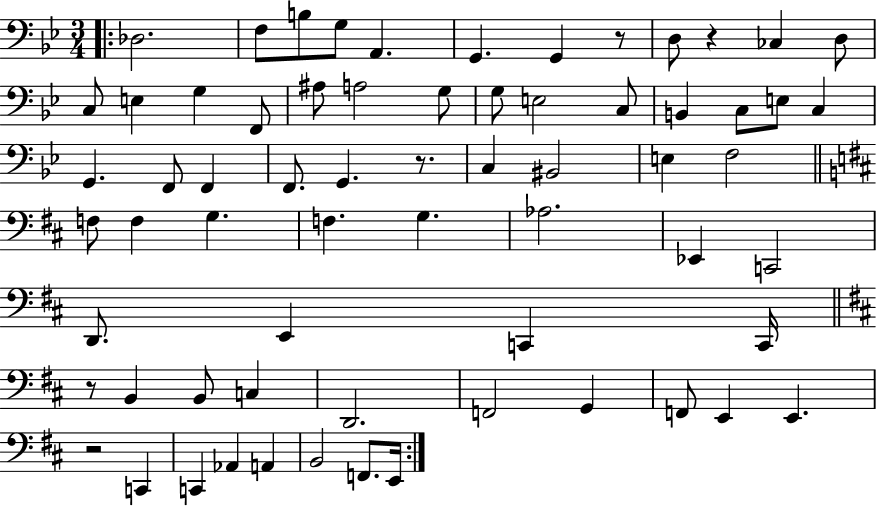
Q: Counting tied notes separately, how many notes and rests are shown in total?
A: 66